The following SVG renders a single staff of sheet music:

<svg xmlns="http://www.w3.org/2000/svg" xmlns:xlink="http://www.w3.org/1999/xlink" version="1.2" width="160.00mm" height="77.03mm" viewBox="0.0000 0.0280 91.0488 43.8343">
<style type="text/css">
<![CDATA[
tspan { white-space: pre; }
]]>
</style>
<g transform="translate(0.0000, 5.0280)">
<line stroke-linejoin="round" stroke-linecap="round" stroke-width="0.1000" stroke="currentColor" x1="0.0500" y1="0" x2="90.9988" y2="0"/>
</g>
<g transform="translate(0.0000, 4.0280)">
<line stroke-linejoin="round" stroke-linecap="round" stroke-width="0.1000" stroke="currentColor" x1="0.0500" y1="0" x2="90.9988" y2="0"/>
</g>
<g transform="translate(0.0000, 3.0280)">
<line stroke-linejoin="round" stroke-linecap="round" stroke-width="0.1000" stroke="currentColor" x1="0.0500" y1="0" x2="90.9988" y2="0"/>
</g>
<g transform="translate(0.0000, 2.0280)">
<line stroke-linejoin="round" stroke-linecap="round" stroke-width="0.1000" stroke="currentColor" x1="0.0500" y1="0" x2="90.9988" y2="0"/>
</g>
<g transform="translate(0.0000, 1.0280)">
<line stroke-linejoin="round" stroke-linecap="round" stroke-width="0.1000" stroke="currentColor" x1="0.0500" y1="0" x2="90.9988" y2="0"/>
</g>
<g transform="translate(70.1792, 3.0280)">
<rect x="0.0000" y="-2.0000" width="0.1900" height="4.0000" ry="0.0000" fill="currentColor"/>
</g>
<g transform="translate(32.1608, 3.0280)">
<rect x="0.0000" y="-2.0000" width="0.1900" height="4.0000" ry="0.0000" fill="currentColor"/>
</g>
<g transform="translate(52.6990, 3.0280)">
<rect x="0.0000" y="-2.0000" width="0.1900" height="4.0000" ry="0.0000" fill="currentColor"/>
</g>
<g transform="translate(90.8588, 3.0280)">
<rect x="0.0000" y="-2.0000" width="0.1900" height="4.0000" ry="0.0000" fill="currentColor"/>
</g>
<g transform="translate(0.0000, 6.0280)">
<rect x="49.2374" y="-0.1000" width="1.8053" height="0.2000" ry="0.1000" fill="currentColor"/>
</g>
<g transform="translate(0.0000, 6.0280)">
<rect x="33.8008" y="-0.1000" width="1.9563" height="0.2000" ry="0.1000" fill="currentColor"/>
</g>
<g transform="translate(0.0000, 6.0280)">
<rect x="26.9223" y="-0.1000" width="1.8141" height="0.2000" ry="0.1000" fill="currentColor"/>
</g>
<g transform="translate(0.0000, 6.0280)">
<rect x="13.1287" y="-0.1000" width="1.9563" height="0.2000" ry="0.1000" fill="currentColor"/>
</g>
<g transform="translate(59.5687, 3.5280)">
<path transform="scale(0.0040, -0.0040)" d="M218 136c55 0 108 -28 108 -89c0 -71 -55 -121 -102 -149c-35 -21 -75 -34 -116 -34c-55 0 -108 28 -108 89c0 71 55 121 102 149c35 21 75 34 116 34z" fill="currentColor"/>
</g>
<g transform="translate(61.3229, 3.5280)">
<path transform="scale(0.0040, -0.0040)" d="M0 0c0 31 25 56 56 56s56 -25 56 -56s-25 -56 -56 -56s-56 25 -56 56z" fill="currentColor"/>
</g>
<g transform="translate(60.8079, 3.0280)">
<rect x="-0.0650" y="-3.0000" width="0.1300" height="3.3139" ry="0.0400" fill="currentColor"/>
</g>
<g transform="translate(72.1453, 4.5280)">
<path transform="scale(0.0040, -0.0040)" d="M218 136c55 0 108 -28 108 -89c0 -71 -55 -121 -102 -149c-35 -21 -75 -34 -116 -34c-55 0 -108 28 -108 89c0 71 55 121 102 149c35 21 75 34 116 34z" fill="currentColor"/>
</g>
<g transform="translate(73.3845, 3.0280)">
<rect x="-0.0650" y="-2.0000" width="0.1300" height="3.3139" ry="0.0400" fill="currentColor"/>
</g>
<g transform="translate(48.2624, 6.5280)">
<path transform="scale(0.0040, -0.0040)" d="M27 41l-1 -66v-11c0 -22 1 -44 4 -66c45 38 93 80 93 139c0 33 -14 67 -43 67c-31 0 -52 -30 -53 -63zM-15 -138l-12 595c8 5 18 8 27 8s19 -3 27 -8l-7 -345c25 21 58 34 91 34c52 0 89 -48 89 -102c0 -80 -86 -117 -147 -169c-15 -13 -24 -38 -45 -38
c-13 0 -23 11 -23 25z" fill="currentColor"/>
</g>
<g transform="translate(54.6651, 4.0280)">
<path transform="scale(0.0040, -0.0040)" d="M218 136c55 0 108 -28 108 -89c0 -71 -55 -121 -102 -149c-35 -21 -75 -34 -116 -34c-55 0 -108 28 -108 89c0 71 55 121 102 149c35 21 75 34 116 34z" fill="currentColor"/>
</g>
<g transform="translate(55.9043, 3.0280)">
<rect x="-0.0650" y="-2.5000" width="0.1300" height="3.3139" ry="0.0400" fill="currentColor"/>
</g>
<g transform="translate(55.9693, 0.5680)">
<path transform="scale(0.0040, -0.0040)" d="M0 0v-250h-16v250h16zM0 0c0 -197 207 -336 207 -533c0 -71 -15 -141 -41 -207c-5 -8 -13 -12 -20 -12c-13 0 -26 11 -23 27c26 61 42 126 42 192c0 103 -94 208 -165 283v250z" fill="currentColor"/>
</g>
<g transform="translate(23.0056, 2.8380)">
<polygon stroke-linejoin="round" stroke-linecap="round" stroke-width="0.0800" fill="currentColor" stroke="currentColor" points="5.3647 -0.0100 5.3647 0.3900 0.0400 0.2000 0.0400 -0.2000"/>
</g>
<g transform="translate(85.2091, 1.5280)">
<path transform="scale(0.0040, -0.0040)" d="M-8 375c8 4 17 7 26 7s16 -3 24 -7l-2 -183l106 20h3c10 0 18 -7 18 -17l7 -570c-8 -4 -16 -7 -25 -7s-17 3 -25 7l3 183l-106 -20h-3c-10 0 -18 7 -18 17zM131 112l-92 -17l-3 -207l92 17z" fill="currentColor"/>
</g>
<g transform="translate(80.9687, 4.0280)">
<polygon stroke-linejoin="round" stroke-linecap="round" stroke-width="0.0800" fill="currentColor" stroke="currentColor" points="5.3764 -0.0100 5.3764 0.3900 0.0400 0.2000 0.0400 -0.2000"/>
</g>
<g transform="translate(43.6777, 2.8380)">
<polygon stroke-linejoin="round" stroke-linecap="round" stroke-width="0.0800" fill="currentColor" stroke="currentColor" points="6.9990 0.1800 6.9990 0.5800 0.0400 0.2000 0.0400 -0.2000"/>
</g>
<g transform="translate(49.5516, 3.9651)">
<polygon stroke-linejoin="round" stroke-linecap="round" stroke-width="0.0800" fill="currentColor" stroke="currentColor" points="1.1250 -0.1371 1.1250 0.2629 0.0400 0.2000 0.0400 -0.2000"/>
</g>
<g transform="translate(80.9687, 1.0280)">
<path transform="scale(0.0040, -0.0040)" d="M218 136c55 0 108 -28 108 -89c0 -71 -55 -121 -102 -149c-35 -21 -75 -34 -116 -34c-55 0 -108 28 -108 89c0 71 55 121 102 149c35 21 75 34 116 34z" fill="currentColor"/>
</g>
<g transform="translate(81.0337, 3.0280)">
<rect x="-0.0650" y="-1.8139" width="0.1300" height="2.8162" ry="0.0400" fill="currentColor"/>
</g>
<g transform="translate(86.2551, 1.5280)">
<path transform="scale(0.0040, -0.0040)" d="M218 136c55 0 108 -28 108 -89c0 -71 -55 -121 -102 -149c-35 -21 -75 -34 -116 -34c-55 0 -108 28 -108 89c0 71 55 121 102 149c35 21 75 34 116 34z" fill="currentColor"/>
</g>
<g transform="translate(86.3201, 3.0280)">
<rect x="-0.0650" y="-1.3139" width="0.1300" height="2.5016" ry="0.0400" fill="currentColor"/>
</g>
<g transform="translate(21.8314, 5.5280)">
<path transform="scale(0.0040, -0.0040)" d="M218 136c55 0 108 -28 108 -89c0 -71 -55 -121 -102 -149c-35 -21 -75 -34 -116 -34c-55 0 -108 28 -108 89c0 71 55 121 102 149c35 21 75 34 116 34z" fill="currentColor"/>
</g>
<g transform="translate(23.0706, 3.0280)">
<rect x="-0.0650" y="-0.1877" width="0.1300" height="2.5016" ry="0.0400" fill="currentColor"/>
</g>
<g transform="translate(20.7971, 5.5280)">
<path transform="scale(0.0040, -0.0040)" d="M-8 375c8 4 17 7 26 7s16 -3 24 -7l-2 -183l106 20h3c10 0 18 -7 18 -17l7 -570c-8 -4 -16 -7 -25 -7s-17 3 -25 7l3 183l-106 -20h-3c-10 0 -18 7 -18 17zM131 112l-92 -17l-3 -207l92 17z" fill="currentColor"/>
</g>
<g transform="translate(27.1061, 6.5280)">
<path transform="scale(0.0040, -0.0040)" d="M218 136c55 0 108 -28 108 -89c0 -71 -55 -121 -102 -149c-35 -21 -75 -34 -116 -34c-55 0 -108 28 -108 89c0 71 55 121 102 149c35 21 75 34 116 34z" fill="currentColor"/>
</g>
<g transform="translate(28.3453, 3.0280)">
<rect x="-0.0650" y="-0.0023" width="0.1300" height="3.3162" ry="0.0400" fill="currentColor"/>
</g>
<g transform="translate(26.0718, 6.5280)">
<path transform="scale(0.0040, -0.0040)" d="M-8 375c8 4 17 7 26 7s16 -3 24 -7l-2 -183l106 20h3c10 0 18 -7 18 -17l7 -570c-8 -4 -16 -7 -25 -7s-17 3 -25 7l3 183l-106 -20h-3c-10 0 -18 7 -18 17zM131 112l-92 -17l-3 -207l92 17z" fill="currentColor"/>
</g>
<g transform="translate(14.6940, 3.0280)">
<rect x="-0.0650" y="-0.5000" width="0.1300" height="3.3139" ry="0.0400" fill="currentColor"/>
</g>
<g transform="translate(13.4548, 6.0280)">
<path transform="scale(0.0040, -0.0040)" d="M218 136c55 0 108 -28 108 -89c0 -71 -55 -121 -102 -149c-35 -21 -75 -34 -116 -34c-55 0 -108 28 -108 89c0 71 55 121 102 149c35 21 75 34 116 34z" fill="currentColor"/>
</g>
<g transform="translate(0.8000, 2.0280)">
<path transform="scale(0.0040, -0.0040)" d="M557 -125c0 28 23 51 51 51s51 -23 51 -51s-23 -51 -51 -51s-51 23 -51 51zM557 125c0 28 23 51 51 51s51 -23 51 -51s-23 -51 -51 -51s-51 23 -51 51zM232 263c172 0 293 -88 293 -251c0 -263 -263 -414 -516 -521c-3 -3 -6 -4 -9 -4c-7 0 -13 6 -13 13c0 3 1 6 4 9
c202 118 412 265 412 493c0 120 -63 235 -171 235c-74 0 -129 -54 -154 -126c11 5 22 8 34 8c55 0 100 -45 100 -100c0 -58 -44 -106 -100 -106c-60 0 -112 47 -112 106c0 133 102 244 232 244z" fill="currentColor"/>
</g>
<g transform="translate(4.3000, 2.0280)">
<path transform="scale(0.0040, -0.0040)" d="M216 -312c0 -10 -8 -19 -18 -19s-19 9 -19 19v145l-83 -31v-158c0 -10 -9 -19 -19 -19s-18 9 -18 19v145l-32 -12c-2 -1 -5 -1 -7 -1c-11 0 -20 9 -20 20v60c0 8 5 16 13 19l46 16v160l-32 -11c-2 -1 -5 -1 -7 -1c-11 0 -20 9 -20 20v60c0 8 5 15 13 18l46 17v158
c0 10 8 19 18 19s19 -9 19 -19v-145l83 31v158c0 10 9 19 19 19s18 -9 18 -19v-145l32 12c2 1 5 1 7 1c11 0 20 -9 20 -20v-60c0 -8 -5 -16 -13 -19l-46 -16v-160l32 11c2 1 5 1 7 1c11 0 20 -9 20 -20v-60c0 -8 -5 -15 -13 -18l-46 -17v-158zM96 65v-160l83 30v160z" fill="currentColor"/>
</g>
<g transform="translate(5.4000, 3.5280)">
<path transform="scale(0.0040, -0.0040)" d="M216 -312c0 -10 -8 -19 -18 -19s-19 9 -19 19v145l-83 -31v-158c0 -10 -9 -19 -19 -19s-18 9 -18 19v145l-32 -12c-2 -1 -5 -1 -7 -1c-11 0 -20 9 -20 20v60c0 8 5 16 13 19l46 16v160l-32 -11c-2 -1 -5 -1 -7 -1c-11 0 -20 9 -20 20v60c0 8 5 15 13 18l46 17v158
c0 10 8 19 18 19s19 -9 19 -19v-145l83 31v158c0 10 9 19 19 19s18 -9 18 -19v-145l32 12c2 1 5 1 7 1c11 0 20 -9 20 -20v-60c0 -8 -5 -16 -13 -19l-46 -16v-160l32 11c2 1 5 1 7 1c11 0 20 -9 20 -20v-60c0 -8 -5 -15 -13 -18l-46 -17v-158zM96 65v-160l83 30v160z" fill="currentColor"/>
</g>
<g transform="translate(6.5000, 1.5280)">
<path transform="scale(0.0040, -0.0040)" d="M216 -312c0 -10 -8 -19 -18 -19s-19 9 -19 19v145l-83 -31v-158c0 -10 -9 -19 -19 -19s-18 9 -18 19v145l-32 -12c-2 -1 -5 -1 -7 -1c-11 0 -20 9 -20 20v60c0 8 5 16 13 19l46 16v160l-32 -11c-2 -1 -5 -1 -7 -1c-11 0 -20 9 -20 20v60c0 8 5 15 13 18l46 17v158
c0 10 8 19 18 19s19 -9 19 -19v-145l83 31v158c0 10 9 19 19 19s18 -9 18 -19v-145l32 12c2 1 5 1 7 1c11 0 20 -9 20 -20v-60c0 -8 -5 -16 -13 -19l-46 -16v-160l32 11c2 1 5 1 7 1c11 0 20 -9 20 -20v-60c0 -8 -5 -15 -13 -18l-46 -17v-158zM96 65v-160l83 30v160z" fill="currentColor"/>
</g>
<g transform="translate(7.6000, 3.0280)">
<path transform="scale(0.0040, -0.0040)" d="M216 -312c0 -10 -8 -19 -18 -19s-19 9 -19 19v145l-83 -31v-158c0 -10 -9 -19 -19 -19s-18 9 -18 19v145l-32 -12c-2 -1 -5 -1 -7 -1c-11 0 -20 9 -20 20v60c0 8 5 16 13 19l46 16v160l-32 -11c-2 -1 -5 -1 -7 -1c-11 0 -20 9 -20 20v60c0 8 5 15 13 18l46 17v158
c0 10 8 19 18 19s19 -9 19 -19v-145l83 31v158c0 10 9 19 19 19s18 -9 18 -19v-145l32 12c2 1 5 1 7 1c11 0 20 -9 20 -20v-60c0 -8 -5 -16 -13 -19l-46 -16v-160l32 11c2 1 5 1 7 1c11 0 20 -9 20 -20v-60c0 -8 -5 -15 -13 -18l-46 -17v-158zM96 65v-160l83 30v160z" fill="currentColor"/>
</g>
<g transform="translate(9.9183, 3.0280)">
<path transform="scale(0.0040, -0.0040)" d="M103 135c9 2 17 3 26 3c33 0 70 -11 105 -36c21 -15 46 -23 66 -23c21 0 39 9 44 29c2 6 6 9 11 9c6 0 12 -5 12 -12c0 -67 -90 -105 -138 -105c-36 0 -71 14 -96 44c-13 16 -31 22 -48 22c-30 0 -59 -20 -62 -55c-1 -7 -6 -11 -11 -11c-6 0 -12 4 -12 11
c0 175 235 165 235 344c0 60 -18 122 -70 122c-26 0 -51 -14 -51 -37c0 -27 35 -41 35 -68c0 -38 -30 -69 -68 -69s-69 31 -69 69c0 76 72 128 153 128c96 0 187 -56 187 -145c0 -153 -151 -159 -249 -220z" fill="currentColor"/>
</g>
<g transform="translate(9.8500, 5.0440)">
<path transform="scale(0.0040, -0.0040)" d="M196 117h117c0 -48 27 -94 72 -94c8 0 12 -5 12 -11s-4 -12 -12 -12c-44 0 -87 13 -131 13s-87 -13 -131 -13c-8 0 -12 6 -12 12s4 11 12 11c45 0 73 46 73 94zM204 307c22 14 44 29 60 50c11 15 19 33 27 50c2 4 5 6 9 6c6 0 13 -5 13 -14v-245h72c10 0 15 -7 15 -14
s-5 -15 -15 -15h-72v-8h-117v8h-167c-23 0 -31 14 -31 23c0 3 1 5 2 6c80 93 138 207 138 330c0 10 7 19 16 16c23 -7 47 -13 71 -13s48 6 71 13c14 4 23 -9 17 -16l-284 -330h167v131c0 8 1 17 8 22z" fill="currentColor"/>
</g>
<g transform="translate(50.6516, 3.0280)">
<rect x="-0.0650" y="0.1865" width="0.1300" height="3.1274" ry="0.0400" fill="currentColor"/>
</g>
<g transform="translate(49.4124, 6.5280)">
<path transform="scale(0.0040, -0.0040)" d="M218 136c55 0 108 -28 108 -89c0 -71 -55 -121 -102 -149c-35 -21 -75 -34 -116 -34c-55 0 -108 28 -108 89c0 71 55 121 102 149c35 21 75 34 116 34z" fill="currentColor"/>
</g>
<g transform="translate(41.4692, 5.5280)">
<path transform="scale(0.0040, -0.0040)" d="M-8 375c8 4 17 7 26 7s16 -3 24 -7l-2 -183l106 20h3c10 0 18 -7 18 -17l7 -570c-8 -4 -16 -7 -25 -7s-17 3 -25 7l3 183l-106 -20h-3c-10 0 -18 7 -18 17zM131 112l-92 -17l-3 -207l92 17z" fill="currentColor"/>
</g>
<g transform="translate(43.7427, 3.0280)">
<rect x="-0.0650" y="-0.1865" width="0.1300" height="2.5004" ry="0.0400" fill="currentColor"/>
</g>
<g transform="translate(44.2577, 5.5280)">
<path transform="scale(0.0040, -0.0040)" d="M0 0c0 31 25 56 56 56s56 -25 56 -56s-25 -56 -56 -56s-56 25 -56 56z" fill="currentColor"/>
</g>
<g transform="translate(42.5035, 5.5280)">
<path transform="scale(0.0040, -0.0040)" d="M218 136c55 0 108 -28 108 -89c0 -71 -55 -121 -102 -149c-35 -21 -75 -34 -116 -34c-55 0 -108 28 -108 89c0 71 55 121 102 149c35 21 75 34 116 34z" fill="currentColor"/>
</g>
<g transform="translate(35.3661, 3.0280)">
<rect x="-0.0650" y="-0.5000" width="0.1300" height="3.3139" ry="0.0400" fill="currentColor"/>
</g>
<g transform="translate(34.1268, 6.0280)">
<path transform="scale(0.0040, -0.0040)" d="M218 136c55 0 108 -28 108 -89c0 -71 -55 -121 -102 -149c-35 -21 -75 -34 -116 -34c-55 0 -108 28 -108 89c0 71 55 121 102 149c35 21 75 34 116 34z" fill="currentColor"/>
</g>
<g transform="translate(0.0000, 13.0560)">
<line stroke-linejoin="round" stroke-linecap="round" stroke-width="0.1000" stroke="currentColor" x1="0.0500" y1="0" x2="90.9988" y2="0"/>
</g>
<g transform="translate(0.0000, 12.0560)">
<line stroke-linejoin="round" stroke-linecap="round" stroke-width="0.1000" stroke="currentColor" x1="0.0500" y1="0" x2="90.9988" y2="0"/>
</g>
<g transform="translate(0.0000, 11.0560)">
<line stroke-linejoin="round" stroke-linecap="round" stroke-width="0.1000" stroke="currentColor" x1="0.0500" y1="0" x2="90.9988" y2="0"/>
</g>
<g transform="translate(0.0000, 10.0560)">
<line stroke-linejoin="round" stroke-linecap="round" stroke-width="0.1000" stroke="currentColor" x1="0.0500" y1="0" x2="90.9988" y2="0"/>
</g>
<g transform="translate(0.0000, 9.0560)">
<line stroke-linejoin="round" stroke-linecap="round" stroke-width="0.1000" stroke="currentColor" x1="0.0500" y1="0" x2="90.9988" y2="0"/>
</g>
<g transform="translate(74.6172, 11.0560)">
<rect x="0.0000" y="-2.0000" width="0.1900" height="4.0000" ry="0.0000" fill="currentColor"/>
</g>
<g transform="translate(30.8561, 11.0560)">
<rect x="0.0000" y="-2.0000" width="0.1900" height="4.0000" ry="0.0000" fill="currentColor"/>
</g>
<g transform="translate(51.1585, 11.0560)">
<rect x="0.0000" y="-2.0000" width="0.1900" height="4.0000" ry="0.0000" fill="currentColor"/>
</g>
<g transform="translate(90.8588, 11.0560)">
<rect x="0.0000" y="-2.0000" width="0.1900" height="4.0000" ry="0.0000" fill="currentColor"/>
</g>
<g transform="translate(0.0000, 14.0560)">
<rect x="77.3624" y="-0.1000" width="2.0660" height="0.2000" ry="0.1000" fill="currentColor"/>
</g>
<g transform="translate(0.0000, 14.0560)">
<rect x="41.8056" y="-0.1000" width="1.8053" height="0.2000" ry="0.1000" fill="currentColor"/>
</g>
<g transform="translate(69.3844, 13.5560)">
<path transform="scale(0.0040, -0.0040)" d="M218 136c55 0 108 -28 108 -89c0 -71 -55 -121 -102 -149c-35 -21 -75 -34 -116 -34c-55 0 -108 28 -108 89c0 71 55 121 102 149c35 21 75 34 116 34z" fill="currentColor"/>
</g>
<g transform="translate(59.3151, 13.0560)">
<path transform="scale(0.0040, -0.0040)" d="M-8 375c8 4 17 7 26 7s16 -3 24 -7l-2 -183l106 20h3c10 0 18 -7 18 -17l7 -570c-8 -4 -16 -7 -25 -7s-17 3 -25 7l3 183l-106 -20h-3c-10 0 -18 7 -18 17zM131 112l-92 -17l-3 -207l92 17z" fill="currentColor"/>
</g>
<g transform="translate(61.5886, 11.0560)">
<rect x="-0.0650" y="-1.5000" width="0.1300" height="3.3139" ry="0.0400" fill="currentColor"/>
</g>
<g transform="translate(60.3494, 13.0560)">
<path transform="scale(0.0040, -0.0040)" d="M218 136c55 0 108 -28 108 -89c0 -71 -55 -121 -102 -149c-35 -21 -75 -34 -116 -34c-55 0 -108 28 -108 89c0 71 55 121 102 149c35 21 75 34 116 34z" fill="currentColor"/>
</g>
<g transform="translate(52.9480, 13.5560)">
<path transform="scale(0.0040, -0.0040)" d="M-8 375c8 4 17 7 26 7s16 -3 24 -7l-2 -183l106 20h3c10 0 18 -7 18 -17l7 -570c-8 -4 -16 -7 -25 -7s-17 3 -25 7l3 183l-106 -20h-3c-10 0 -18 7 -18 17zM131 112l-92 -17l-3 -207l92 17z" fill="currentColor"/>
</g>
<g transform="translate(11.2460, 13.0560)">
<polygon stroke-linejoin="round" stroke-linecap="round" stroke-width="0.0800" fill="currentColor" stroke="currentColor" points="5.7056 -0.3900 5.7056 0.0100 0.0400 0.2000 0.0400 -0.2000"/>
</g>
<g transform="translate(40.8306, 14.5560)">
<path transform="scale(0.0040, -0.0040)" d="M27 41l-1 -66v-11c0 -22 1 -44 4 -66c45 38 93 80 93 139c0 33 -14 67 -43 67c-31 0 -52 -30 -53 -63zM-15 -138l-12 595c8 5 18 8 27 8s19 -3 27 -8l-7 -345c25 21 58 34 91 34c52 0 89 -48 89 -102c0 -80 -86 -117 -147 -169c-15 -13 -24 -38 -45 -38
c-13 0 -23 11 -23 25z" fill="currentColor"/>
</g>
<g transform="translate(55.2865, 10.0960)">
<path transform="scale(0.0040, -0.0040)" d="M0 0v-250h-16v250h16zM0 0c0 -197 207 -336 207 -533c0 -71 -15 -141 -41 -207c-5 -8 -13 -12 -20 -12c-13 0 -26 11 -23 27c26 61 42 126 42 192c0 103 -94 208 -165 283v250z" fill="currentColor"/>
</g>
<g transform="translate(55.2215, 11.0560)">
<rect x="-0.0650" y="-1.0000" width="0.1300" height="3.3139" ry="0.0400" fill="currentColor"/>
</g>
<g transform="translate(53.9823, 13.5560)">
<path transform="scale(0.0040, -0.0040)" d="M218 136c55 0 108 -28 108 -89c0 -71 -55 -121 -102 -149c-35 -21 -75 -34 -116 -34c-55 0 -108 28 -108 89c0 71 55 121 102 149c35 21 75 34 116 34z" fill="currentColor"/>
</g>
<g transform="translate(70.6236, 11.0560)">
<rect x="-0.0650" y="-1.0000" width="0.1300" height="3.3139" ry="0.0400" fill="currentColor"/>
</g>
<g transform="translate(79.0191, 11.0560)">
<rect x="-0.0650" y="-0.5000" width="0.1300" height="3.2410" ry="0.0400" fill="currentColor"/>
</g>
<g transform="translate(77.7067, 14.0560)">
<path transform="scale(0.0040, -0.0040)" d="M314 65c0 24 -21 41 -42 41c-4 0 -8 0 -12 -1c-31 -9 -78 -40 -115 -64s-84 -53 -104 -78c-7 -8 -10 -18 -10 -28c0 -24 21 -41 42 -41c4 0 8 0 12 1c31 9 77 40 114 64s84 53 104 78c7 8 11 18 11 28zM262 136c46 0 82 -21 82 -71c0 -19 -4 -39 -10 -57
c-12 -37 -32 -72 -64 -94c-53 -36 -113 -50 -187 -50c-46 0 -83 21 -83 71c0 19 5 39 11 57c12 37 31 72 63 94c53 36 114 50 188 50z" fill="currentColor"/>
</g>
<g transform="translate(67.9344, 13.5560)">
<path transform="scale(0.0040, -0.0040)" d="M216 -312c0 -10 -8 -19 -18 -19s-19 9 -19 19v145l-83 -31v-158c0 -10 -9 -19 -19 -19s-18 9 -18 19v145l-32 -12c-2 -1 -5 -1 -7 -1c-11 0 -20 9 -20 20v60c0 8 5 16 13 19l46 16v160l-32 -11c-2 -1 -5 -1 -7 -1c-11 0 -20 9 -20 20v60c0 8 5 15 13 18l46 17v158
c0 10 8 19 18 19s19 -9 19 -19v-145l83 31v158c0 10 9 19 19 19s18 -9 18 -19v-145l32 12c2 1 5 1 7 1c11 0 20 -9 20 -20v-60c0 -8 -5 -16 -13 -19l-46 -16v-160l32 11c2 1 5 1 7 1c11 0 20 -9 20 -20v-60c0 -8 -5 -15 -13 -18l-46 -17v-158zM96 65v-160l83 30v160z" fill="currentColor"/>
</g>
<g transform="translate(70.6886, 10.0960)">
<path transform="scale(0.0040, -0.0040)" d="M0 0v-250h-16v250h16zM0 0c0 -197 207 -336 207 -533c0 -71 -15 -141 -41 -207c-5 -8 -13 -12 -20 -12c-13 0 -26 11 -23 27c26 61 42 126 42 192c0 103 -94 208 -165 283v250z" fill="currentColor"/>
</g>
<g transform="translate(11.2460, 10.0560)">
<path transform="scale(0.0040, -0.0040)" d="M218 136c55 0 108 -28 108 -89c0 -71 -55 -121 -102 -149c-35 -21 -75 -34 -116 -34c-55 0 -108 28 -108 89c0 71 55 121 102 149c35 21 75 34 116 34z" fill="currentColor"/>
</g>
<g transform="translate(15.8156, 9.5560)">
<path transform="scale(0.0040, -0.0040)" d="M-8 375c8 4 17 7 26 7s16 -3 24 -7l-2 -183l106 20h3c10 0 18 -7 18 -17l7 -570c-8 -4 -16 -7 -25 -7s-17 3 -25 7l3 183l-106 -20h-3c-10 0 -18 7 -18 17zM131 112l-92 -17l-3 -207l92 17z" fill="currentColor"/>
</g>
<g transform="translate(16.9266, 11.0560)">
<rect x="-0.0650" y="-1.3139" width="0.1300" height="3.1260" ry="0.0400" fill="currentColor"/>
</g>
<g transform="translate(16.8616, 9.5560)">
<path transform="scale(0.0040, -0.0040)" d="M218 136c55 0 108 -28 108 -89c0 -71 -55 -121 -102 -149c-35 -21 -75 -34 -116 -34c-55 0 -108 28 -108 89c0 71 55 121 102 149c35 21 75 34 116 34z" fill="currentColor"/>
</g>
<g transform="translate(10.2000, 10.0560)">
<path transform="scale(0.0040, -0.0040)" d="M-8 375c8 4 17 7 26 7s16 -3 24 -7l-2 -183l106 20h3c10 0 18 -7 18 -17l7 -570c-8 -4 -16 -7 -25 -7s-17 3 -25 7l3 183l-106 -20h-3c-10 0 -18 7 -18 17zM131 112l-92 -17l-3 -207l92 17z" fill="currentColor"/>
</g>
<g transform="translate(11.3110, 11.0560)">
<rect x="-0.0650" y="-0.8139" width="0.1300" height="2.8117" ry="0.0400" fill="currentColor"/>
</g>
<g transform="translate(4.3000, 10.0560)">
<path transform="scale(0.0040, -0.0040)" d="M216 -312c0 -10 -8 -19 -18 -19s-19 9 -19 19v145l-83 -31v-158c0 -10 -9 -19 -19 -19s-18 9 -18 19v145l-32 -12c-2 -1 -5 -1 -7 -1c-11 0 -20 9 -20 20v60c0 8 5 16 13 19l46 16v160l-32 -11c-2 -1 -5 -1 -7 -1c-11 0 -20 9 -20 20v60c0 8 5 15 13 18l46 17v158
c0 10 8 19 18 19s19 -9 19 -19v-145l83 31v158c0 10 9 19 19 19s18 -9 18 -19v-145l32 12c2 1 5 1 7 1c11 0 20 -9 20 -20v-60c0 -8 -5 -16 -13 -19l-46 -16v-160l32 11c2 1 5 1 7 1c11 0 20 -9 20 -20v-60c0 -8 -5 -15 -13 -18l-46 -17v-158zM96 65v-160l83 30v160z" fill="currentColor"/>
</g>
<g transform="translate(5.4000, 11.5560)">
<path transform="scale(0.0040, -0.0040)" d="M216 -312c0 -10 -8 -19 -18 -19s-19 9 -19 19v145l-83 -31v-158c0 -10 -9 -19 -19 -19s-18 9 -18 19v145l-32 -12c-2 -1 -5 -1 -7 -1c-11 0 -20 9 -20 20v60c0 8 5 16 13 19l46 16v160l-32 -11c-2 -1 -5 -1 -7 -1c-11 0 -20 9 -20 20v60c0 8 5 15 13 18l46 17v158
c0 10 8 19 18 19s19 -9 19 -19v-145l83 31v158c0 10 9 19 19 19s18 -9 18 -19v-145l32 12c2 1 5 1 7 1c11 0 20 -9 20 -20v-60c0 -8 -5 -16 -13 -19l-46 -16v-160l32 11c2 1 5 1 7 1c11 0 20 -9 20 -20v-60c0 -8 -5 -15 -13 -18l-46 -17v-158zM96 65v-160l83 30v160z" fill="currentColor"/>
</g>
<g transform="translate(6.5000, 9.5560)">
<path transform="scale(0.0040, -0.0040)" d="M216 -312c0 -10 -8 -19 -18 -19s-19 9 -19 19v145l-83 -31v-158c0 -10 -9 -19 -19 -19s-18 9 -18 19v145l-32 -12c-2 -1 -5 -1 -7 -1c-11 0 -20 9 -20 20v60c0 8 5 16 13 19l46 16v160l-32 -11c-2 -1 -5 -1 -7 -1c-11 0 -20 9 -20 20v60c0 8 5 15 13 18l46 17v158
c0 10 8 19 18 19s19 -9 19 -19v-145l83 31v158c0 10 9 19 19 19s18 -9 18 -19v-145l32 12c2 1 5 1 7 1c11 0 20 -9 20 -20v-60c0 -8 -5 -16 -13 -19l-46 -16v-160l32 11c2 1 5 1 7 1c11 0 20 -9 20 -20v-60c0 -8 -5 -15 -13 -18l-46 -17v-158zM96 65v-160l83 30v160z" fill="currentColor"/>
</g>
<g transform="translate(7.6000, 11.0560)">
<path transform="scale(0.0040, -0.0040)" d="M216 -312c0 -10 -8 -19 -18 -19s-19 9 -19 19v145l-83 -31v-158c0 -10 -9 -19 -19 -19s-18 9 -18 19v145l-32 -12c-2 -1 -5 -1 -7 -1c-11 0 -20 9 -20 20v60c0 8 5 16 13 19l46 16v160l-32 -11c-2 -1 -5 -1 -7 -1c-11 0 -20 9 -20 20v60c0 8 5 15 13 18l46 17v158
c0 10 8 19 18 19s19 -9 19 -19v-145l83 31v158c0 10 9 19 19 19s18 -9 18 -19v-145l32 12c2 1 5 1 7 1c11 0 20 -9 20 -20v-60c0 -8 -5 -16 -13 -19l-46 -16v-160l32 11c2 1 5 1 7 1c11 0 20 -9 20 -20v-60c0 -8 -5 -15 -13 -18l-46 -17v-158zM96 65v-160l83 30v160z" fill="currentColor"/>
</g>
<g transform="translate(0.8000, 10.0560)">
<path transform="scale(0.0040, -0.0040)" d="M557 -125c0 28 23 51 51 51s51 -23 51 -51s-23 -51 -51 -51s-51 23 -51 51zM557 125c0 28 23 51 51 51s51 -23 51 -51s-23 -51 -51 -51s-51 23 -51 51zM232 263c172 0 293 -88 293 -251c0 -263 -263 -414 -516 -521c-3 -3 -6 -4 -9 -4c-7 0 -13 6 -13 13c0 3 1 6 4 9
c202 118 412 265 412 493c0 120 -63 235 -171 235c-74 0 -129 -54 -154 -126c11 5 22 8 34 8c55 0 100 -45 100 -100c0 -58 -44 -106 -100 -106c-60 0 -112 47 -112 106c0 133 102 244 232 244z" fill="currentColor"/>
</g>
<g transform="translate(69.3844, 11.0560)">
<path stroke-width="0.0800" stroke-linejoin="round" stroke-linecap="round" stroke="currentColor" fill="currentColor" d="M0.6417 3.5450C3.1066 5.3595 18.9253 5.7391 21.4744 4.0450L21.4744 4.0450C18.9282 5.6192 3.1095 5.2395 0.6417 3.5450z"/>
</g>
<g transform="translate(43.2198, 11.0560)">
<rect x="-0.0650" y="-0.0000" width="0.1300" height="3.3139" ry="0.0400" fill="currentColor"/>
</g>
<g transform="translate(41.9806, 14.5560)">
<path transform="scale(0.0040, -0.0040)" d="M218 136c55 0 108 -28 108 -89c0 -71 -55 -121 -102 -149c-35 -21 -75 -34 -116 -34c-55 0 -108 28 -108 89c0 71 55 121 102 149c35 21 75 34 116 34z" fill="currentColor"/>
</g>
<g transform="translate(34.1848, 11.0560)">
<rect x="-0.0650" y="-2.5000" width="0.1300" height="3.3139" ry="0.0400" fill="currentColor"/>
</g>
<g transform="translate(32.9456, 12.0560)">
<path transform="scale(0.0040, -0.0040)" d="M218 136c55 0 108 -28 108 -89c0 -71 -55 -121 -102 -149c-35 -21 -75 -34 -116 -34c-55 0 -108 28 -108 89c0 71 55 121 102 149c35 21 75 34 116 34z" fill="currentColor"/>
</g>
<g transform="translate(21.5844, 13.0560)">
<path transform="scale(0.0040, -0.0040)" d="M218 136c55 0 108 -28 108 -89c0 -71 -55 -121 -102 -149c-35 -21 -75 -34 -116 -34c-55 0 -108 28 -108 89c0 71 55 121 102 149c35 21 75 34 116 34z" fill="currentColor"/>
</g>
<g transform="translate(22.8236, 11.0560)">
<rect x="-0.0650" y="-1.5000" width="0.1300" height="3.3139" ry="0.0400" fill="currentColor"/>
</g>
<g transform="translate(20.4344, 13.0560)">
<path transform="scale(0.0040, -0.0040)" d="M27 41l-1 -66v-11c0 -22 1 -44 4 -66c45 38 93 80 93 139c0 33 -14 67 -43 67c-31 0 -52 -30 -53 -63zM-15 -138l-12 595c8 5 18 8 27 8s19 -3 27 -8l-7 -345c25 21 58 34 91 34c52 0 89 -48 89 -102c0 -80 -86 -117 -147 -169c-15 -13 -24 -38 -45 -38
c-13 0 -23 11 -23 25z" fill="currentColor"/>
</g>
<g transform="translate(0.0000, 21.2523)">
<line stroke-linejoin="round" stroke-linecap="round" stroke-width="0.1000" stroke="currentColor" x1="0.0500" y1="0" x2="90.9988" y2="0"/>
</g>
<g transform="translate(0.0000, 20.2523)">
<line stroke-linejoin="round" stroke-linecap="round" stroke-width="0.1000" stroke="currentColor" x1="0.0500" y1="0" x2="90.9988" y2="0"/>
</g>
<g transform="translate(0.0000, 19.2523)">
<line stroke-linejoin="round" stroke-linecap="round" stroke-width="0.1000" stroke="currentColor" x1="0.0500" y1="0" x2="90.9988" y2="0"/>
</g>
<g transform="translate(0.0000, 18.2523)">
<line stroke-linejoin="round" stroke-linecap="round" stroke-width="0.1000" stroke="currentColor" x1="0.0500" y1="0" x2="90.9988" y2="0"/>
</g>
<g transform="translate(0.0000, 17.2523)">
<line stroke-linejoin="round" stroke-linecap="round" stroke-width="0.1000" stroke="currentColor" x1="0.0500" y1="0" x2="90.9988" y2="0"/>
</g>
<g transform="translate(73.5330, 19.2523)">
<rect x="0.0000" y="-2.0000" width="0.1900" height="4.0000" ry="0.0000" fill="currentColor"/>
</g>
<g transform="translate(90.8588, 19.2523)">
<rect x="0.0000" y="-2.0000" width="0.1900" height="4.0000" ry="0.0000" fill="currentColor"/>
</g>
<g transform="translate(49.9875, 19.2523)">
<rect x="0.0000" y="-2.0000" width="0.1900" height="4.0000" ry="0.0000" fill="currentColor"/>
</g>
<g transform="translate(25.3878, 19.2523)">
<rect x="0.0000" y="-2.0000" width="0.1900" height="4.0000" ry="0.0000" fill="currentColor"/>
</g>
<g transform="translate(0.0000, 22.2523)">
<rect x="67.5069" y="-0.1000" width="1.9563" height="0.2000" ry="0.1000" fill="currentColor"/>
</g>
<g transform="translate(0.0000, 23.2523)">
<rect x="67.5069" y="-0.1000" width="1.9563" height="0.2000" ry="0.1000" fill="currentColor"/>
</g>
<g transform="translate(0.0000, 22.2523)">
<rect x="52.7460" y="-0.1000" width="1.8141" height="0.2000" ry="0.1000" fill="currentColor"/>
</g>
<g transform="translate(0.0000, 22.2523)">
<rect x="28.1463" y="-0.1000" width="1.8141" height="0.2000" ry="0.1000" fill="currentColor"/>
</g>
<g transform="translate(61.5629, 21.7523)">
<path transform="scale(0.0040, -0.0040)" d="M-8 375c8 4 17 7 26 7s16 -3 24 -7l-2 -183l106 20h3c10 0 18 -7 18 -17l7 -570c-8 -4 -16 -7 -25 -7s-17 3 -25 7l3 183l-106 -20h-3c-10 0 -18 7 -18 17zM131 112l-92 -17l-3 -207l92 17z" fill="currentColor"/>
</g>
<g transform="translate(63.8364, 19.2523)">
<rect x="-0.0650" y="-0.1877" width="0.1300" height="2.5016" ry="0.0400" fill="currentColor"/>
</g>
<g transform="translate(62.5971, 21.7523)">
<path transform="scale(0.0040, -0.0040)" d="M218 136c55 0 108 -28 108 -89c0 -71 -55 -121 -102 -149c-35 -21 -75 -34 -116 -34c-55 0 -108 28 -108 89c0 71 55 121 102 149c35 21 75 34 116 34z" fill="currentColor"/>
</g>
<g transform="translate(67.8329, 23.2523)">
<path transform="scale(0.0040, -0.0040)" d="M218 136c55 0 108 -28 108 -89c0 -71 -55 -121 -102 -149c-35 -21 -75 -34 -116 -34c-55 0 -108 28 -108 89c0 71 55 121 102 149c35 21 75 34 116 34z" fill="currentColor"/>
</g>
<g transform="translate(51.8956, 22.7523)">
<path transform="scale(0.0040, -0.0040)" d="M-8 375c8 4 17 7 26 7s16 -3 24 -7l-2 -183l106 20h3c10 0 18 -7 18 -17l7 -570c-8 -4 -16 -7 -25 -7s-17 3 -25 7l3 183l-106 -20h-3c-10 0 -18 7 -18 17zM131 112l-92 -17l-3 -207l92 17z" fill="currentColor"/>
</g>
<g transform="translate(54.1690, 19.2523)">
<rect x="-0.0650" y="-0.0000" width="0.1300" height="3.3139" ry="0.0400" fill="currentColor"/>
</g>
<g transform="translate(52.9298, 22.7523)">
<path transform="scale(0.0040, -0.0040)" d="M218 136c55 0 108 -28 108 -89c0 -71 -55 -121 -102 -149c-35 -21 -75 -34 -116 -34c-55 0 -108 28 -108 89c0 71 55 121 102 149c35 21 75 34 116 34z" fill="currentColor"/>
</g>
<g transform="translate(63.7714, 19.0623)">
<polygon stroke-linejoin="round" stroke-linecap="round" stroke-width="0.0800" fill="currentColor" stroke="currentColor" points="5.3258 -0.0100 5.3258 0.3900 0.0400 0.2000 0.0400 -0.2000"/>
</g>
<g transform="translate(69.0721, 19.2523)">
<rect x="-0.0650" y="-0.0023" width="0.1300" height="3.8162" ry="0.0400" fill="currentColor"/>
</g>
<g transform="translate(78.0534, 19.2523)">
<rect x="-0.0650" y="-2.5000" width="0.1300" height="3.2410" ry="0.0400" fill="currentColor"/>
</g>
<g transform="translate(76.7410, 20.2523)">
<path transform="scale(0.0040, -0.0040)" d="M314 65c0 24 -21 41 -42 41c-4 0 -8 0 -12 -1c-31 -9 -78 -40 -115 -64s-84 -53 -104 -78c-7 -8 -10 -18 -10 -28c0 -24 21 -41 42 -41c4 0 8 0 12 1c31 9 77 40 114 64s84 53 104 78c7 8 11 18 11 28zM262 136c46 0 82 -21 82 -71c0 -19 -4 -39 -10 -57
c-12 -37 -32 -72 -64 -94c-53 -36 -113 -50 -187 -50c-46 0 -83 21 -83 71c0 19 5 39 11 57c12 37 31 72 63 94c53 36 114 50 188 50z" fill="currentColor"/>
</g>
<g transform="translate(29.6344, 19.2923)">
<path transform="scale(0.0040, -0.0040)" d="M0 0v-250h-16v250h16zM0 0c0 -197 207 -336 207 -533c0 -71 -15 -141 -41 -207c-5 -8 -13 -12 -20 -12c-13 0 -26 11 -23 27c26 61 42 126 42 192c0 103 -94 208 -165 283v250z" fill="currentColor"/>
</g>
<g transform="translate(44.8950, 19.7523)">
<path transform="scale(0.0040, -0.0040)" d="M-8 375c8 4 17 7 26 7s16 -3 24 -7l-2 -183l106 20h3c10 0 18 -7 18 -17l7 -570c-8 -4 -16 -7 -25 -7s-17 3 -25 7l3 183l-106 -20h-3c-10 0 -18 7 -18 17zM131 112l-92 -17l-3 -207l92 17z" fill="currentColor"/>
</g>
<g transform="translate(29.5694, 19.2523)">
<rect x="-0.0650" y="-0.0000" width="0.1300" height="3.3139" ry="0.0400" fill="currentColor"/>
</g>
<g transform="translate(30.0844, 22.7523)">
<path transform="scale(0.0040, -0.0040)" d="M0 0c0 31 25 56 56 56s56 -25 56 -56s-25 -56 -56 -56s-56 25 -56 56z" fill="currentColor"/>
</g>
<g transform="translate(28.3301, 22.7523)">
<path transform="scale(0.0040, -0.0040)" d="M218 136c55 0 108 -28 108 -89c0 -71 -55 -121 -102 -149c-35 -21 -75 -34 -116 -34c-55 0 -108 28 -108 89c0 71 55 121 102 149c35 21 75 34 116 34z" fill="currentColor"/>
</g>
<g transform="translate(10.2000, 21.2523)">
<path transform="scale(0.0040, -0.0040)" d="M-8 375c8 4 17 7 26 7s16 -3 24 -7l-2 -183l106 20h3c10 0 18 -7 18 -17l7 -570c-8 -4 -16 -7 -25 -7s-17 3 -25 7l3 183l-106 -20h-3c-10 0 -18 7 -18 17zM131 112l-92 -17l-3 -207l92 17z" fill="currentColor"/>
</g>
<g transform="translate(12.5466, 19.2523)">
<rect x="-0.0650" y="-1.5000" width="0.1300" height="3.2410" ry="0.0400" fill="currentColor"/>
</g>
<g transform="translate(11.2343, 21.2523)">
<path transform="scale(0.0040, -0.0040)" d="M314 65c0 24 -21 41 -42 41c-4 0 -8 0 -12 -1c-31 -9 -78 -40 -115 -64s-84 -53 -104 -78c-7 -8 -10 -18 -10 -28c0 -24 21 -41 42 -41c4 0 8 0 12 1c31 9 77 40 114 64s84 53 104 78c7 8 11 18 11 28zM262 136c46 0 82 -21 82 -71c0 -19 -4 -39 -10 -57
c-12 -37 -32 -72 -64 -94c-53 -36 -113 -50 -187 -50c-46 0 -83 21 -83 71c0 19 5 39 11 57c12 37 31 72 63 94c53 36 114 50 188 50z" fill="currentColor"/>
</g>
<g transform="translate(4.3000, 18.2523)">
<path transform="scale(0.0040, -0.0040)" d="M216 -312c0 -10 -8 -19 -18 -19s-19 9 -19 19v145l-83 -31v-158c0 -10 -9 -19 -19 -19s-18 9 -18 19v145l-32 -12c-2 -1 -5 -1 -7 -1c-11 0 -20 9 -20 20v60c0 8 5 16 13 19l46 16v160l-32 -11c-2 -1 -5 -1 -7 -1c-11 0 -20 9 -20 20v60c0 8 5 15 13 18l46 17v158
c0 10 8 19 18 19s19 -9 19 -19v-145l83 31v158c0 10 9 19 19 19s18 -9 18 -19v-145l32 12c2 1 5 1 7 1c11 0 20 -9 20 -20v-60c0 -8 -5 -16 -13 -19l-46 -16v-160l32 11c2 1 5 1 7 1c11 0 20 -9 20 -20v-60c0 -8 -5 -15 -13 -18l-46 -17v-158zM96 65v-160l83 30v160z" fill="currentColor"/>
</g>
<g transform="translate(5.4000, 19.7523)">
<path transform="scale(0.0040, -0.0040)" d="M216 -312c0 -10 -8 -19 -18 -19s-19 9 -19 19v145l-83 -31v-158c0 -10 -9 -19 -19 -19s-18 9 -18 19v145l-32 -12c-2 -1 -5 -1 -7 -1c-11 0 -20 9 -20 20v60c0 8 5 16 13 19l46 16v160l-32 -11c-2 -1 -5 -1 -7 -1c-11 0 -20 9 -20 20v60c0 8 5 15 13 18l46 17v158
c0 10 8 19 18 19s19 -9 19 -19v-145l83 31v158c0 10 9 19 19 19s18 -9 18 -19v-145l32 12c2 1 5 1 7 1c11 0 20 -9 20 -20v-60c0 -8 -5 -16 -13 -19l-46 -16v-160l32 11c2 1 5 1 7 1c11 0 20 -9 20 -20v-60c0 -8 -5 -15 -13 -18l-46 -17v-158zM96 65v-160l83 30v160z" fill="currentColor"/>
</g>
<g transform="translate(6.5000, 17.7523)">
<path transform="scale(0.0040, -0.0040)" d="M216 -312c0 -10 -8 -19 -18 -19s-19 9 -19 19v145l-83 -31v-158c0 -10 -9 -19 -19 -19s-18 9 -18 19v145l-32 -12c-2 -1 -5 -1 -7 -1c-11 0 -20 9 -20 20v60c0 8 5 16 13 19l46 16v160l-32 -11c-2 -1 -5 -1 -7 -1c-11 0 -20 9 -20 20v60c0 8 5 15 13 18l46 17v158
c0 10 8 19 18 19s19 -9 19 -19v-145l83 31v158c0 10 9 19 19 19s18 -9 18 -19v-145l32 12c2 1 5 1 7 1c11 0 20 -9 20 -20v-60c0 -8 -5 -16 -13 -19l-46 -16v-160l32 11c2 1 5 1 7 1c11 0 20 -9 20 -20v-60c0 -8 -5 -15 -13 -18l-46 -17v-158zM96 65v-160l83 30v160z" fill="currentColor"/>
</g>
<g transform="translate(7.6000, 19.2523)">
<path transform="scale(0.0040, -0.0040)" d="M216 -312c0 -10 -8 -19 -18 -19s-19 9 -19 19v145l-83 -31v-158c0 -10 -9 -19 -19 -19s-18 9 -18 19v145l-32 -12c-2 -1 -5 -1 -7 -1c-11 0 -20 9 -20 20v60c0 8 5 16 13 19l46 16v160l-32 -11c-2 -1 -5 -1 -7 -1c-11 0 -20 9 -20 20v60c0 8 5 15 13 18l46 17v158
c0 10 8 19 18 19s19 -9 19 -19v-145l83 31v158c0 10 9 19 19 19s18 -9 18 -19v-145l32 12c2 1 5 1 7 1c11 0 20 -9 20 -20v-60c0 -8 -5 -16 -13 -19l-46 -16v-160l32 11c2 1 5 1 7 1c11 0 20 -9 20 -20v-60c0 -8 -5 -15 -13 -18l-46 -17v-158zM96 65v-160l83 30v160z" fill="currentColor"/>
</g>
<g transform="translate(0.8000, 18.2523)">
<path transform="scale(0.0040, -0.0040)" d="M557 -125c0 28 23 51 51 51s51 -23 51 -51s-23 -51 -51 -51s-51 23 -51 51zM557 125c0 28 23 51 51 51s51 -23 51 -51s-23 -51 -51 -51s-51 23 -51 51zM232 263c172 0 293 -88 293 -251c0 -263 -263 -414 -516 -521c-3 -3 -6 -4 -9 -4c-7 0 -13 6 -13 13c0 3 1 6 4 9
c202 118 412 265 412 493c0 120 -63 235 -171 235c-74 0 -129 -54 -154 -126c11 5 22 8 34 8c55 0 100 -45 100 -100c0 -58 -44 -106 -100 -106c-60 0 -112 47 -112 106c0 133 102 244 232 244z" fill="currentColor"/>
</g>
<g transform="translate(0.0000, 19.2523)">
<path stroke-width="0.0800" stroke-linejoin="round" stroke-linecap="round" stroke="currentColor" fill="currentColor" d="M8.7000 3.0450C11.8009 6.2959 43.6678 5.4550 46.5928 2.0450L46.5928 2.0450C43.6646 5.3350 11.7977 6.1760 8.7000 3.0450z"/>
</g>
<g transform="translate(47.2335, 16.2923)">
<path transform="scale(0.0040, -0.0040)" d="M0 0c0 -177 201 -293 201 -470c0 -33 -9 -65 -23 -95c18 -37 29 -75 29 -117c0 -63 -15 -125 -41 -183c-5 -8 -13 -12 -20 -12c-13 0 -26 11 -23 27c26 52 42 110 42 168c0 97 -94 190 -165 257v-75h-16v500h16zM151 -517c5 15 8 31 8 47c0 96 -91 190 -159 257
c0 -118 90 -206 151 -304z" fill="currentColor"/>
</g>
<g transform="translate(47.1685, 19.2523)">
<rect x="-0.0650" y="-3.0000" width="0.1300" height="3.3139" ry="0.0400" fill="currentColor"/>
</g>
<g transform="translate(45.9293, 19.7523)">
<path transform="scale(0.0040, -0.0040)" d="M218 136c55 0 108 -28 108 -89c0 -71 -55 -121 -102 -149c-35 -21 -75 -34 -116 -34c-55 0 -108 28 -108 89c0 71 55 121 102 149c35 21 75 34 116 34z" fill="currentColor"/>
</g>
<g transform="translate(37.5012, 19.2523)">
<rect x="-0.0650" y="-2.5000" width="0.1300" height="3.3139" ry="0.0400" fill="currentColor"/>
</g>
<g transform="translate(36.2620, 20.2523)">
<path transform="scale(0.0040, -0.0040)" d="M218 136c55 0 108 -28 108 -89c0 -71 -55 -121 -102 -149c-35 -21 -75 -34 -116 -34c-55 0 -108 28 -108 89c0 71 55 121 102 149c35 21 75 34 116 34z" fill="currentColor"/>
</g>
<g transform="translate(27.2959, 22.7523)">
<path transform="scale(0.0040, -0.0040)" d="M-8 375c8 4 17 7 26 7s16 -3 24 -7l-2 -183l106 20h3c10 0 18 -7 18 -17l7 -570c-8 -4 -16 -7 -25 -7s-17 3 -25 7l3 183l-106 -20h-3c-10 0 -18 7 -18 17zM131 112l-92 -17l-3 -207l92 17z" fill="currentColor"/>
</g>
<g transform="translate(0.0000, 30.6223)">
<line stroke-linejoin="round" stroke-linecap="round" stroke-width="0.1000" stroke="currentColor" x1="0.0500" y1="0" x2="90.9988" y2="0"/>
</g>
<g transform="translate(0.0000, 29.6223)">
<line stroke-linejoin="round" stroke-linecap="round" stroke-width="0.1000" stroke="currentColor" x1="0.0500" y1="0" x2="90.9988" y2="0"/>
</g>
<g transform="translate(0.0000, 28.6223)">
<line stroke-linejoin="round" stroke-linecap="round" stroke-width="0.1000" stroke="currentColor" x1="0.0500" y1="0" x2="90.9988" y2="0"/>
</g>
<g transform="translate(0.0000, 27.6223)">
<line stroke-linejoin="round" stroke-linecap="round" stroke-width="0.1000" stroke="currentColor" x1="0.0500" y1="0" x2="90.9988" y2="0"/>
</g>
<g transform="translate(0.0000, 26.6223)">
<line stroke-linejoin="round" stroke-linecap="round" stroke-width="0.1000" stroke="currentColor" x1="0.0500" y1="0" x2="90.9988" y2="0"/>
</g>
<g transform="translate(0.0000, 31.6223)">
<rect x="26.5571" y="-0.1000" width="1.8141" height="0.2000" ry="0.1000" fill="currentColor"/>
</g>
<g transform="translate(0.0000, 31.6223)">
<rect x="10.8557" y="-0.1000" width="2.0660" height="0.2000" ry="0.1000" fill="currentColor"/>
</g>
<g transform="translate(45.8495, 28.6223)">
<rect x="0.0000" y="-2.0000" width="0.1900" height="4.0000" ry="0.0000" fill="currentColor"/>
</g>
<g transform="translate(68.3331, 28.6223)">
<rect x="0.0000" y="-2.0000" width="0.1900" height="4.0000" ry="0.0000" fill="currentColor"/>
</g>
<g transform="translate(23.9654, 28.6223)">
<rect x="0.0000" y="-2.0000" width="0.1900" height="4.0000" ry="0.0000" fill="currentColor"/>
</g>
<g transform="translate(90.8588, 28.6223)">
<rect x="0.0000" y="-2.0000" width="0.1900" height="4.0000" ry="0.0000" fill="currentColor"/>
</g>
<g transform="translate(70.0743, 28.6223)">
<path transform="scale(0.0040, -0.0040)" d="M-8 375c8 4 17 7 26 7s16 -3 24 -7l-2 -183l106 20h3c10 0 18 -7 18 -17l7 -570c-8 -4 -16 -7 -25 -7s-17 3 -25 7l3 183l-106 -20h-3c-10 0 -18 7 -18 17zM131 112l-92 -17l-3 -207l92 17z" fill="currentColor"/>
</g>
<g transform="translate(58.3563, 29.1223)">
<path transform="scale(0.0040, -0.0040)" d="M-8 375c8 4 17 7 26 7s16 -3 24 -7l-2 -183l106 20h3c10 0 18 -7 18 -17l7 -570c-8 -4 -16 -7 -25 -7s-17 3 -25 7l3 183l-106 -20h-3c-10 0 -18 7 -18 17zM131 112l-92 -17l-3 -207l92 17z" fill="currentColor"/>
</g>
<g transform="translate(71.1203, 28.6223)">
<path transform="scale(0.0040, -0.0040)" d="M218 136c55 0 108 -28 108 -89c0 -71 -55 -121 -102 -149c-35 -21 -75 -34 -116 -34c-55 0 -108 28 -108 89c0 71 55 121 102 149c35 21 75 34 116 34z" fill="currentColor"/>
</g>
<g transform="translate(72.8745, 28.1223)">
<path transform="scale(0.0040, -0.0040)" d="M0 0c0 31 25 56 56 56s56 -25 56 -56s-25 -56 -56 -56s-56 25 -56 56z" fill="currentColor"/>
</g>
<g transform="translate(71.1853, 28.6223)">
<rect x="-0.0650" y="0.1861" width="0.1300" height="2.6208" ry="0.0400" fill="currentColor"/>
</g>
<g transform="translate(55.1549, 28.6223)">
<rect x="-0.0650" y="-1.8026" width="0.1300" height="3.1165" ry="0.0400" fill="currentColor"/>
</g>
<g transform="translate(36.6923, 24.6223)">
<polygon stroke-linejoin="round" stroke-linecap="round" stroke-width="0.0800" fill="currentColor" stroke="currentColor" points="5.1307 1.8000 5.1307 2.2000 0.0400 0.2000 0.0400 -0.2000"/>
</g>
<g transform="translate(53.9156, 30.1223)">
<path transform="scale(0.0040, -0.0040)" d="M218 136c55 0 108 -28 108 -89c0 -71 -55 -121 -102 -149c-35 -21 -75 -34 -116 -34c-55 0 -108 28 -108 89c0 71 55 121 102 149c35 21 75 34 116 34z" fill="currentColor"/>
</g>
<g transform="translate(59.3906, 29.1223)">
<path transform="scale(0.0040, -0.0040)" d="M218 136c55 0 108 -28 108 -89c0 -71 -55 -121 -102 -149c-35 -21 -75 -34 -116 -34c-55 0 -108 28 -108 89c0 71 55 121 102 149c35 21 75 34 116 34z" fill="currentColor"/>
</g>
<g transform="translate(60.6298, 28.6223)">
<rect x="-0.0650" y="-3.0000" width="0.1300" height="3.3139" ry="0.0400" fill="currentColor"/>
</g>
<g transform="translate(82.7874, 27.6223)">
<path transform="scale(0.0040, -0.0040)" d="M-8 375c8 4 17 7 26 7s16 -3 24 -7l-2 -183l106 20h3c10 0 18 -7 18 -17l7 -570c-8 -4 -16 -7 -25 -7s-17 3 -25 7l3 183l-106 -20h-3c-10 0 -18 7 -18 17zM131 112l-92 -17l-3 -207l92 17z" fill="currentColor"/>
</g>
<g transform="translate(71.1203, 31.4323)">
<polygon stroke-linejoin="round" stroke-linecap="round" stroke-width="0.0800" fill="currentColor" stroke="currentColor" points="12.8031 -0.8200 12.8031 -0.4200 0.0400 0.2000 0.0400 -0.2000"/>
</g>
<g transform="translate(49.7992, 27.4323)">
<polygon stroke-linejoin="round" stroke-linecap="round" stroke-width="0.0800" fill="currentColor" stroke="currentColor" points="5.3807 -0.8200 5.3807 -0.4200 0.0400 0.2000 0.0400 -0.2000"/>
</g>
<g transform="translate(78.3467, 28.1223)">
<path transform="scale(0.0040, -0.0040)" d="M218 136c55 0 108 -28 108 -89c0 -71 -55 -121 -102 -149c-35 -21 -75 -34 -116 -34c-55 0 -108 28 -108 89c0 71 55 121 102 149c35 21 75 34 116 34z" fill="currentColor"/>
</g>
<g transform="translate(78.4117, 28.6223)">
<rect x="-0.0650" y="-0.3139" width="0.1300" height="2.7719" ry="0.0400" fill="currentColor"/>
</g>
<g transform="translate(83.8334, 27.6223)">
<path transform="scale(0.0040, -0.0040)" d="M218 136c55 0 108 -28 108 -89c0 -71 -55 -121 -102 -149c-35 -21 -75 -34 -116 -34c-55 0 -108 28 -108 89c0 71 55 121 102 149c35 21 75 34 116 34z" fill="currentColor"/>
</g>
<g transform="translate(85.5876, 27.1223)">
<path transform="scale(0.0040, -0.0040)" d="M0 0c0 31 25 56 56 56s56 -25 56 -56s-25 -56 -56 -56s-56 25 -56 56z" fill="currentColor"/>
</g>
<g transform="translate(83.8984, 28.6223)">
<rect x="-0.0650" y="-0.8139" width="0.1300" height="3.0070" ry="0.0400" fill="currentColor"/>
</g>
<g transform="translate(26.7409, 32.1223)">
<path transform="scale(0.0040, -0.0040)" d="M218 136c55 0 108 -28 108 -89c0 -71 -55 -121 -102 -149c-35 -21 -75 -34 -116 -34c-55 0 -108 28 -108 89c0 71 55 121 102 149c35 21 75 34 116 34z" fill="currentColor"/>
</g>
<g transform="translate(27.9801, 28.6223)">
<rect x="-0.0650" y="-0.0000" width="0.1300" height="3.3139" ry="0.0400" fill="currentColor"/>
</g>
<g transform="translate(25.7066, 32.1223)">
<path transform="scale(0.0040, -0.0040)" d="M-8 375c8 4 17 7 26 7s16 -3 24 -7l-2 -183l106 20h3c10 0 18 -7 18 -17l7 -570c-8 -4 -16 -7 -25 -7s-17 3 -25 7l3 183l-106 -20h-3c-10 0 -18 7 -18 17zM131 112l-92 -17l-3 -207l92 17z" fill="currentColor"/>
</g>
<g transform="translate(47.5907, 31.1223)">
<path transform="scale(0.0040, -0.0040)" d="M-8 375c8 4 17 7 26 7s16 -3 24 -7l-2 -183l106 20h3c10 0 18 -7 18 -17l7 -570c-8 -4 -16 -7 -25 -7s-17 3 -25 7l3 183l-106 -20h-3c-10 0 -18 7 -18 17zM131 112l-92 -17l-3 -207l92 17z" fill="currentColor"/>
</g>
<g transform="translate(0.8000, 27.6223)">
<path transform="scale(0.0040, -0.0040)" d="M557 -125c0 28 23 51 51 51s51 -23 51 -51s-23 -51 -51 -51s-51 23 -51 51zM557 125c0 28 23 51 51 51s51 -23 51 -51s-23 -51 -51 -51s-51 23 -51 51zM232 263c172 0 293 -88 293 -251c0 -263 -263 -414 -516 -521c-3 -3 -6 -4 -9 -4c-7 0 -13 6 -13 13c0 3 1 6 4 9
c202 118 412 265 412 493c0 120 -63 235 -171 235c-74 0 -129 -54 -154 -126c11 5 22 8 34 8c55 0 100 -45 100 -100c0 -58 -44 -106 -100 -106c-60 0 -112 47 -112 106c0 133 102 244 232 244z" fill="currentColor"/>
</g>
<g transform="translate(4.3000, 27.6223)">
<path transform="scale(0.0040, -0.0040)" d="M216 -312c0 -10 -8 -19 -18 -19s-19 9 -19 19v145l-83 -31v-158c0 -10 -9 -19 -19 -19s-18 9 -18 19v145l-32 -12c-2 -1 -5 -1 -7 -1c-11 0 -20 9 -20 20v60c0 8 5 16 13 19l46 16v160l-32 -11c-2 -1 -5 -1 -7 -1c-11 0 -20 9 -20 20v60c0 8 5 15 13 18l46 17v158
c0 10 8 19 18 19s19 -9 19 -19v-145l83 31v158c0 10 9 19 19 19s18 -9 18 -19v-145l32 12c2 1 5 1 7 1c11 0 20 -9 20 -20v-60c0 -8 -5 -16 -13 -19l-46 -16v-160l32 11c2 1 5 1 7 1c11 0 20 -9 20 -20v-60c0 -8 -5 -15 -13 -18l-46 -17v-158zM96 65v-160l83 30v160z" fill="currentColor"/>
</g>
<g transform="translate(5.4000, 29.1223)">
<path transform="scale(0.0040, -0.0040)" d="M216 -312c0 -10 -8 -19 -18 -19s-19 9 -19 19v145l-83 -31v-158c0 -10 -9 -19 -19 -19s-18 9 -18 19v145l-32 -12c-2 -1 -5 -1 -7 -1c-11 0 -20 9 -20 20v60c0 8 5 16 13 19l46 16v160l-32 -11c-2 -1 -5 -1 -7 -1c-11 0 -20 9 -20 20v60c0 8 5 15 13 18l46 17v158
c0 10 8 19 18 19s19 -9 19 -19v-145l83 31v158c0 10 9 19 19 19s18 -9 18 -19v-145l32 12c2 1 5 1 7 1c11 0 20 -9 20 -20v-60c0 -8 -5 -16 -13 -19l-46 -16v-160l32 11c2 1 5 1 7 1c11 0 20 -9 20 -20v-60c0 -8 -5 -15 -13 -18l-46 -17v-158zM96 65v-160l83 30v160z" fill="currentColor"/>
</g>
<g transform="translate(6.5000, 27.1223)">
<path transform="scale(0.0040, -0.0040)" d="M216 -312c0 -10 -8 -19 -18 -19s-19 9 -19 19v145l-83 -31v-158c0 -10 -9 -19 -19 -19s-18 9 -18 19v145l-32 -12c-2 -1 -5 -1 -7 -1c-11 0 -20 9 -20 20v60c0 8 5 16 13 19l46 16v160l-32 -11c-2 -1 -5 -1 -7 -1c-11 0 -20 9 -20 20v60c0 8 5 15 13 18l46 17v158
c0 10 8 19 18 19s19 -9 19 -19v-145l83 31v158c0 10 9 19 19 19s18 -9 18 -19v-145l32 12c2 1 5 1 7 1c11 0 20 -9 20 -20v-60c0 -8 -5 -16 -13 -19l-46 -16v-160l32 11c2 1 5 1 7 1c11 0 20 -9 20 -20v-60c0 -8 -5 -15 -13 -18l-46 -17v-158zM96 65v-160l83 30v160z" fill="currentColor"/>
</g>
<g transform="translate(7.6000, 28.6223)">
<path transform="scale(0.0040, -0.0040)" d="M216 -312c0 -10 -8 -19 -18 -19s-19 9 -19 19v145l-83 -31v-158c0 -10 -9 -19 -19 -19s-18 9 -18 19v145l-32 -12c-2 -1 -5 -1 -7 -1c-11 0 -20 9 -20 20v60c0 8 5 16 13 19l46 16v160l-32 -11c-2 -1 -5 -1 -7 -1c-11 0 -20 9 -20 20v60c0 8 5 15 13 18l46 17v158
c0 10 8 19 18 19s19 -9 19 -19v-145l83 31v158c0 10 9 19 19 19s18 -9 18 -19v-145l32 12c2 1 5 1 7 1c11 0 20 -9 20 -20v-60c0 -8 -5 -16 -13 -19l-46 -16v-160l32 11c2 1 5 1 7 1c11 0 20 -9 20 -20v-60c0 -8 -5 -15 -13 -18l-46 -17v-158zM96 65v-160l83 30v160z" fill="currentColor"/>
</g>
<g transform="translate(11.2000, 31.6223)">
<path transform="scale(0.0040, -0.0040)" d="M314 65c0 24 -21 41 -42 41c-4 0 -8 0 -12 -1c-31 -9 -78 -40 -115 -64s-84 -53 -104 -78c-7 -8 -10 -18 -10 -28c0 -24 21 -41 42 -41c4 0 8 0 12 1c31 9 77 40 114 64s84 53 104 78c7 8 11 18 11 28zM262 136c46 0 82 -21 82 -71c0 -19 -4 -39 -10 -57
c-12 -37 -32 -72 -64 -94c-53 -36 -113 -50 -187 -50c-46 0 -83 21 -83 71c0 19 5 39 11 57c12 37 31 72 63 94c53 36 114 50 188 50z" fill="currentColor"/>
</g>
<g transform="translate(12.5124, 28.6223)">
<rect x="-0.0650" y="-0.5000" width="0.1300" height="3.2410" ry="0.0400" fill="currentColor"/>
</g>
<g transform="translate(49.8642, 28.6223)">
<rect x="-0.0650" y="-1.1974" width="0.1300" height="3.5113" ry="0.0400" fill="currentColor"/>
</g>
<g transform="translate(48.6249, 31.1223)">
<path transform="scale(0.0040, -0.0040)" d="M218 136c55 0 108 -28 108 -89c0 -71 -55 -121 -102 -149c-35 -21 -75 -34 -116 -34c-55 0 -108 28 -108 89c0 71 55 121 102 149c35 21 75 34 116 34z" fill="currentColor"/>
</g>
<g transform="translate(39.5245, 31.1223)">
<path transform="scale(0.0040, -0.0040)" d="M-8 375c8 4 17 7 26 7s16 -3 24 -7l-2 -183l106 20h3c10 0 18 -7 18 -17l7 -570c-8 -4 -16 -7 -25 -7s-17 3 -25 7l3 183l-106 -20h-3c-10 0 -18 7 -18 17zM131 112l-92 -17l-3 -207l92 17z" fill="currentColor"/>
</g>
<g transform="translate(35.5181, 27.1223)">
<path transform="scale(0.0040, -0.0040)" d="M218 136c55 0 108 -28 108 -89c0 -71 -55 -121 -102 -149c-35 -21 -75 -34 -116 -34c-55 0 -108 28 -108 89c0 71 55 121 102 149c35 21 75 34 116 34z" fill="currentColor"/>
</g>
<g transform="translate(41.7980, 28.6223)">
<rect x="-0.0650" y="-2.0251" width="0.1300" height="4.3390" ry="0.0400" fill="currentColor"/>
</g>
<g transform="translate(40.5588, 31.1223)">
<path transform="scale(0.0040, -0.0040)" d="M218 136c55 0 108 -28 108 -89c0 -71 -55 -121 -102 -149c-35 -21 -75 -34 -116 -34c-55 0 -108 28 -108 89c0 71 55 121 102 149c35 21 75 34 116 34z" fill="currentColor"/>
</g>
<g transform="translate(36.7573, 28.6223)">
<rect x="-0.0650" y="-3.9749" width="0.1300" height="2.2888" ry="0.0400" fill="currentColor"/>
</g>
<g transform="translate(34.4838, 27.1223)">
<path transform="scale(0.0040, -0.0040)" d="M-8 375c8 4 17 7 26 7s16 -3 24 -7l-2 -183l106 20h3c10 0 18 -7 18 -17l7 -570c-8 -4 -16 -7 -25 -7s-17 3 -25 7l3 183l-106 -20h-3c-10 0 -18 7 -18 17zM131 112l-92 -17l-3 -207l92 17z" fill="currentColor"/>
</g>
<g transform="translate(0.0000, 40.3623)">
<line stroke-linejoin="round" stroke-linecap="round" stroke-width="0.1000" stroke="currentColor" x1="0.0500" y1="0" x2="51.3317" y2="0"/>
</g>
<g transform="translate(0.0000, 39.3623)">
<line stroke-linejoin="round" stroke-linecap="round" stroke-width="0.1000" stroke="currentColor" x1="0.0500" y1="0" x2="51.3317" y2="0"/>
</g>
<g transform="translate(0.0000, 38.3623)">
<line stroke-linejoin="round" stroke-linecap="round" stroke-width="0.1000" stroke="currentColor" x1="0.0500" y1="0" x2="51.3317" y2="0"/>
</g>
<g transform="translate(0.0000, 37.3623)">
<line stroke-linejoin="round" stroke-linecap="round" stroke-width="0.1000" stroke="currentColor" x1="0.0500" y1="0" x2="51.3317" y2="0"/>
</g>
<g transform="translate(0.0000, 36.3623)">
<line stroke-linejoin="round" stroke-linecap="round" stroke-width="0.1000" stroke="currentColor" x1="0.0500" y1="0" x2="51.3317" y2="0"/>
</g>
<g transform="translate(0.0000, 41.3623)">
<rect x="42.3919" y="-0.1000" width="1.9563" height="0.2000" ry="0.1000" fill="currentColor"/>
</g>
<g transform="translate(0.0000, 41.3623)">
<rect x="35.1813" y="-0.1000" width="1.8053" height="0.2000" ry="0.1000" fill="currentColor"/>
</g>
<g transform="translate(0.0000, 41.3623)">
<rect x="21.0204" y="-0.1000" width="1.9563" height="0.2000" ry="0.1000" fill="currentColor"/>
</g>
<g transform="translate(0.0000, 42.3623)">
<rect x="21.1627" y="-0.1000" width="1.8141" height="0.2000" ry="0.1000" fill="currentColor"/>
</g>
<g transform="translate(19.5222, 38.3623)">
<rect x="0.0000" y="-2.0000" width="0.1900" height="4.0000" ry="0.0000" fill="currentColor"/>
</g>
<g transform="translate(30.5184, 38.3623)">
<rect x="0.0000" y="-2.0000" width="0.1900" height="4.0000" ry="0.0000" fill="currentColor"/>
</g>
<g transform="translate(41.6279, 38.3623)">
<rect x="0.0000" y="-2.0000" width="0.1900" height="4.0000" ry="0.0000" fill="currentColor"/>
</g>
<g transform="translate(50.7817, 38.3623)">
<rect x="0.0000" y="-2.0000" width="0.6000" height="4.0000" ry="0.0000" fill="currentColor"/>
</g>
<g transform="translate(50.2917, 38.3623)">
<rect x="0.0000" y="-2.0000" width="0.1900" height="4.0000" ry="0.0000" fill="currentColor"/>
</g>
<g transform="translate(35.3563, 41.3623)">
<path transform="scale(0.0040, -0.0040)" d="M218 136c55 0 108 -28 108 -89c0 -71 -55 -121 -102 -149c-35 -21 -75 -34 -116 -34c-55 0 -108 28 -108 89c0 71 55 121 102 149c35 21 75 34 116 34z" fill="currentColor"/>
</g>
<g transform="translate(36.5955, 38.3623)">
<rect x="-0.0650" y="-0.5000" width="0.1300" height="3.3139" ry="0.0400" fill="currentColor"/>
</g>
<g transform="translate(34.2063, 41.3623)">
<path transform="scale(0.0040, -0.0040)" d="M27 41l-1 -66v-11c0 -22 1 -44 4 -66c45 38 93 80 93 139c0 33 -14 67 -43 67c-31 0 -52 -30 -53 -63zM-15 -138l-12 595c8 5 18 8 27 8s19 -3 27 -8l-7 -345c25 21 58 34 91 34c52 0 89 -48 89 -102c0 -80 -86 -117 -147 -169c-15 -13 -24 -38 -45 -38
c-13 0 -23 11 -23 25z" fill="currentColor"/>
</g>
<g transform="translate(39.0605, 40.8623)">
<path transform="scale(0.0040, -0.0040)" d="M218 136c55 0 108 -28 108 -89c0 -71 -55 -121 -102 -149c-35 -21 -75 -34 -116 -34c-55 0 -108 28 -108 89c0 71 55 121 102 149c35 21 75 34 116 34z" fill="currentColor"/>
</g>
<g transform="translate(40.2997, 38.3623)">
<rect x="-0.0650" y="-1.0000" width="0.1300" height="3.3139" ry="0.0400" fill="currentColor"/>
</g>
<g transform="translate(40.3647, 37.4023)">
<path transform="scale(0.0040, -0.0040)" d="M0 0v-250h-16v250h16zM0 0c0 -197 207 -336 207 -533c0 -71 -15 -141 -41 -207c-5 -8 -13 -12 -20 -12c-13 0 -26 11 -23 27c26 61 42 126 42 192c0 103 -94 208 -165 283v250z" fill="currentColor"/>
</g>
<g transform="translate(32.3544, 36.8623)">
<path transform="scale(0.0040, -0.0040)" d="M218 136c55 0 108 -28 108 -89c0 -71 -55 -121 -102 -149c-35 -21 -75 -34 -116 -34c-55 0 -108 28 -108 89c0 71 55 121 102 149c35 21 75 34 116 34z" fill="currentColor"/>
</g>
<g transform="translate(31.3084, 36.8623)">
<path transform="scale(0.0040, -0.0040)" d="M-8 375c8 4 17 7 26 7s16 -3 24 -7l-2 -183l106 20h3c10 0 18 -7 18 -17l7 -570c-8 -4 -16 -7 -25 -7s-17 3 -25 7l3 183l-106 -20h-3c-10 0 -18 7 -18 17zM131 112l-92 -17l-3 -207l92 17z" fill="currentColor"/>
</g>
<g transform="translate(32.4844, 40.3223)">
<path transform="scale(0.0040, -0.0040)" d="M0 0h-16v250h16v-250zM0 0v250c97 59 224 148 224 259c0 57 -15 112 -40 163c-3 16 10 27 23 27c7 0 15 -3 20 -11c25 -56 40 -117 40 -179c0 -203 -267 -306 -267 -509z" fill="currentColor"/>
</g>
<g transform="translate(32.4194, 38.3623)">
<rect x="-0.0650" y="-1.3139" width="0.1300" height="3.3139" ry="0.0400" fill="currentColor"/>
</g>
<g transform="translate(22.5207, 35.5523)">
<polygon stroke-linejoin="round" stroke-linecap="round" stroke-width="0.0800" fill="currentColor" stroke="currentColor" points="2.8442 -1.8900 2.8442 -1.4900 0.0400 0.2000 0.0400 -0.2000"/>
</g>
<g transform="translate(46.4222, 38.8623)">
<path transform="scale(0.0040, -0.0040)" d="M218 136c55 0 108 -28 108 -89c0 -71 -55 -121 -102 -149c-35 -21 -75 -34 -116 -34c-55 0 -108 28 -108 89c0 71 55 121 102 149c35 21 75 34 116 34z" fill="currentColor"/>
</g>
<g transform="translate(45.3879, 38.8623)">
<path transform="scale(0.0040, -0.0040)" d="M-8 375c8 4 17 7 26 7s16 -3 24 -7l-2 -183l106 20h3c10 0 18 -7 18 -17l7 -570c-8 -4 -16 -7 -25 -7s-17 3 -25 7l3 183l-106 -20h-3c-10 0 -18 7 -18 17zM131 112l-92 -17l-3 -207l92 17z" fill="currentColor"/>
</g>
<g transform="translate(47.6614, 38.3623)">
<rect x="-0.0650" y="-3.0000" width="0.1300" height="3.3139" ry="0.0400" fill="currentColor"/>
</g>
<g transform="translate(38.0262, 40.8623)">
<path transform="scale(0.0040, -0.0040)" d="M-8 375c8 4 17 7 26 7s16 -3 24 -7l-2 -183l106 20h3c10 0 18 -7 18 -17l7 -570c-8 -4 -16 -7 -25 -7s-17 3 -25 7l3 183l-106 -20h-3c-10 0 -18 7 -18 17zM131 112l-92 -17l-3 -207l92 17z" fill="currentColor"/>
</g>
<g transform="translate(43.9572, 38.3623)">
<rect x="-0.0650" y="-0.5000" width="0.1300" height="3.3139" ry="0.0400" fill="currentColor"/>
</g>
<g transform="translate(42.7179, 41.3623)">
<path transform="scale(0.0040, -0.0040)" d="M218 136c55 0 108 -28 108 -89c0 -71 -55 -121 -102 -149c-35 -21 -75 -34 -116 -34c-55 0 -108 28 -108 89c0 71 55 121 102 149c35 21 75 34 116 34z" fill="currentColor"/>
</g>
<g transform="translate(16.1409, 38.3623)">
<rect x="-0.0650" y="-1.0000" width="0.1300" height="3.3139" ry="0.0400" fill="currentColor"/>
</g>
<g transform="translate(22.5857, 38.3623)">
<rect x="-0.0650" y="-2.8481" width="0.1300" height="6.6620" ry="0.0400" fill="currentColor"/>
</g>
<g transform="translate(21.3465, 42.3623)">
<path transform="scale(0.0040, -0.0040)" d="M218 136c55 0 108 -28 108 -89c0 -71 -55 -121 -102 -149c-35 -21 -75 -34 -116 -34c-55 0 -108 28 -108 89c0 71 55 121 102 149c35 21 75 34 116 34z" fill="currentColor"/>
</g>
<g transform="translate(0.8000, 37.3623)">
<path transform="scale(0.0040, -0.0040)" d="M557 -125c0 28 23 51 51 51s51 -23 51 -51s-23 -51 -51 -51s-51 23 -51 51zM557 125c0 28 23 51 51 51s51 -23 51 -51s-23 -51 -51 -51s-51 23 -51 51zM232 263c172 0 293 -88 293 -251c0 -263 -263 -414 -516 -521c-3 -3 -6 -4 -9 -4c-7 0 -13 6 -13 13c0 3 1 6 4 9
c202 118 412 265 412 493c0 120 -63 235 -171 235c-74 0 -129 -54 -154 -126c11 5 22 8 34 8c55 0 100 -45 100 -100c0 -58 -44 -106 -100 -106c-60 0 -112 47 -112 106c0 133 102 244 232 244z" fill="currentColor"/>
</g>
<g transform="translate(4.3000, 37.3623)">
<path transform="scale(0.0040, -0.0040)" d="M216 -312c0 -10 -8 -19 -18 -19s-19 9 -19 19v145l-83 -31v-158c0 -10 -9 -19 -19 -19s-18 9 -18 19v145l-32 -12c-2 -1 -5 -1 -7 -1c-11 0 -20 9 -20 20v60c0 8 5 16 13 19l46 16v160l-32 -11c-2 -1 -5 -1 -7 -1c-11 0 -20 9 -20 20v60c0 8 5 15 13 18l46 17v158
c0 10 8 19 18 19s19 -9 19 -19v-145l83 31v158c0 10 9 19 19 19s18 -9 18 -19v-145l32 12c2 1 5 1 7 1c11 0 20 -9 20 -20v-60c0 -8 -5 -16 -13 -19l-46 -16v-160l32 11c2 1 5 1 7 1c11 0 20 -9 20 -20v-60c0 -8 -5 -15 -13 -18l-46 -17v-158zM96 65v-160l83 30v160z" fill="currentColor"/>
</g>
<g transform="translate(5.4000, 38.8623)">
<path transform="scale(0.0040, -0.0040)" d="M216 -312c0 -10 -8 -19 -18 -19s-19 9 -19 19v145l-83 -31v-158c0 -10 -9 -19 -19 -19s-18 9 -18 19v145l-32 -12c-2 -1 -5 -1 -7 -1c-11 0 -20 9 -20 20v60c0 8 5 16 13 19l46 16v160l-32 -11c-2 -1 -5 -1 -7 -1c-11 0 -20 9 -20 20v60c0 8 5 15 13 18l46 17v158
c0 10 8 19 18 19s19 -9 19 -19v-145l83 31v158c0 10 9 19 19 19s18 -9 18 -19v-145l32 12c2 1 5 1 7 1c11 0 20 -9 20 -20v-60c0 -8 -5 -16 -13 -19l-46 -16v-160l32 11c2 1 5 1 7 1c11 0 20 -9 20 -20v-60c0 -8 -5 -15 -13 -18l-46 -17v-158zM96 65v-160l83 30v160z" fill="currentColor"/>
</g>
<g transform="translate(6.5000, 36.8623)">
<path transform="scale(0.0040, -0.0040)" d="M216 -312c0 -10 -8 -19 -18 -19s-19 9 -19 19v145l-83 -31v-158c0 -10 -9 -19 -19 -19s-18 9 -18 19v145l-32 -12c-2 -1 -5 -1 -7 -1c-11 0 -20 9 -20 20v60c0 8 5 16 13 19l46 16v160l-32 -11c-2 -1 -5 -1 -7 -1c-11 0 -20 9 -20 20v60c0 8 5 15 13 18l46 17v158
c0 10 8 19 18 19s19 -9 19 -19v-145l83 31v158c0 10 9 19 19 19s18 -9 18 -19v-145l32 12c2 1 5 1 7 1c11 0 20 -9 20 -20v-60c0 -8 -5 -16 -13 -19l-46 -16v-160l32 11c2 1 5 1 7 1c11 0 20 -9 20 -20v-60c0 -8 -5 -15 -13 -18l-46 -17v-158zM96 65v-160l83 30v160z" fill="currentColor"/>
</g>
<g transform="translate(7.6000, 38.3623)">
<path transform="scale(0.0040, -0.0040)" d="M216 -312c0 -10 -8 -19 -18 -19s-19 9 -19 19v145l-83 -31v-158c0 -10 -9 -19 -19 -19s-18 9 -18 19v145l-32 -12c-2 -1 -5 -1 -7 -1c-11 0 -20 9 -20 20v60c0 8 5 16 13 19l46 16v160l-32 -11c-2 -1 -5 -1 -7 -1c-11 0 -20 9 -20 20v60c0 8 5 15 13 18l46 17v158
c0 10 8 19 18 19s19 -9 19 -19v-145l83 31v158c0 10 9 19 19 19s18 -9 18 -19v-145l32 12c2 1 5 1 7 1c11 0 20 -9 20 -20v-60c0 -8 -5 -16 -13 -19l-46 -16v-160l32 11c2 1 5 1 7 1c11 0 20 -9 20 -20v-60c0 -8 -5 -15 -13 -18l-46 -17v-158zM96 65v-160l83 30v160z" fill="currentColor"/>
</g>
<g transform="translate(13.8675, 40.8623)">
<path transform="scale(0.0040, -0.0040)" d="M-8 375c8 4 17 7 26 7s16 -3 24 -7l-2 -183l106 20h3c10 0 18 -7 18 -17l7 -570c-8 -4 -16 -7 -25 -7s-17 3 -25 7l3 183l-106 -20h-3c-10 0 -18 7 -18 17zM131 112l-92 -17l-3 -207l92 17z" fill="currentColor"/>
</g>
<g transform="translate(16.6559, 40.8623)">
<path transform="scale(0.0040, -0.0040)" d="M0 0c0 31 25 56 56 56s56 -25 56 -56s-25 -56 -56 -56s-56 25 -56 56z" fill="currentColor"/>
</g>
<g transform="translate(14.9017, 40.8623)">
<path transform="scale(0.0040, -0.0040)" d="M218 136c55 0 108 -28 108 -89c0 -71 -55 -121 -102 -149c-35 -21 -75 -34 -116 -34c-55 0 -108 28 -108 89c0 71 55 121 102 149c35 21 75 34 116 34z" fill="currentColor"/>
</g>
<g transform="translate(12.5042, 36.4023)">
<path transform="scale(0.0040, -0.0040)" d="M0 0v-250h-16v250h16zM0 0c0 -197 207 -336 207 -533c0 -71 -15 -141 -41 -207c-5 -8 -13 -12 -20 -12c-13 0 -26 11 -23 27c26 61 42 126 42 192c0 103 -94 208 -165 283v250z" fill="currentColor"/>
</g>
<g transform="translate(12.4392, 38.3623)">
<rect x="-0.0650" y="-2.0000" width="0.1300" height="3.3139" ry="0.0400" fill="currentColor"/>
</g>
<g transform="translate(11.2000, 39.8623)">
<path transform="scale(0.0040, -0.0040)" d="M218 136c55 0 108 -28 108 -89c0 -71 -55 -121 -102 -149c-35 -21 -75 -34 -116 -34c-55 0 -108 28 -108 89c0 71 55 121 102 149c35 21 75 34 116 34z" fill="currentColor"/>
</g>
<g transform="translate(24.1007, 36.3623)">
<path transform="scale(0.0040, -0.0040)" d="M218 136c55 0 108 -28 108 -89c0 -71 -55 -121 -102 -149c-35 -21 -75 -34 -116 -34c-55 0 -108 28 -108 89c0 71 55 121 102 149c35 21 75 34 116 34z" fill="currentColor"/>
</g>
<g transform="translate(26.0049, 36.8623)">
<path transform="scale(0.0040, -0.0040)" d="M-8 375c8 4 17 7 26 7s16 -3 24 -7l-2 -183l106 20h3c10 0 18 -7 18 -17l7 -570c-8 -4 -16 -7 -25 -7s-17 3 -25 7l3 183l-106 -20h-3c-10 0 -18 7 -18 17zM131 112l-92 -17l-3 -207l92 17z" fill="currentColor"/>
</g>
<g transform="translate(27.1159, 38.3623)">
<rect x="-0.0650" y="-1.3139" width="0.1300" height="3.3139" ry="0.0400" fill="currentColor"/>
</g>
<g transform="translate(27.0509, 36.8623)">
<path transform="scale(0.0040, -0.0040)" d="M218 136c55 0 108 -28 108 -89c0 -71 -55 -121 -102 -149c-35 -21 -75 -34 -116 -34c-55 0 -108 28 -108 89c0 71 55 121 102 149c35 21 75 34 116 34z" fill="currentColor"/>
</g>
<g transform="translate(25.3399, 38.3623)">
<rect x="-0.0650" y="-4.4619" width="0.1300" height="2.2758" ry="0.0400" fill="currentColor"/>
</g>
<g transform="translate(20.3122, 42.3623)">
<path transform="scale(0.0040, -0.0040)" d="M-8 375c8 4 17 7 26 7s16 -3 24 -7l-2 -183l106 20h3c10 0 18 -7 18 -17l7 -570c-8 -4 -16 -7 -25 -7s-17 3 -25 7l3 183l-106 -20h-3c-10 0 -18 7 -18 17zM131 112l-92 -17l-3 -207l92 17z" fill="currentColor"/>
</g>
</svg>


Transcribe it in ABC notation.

X:1
T:
M:2/4
L:1/8
K:E clef=bass
E,,2 =F,, =D,, | E,,2 =F,,3/2 _D,,/2 | B,, C,3 | A,,2 A, =G, |
=F, =G, _G,,2 | B,,2 _D,,2 | =F,, =G,,2 (^F,, | E,,4 |
=G,,4 | =D,,3/2 B,,2 =C,/2) | =D,,2 =F,, C,, | B,,4 |
E,,4 | =D,,2 =G, =F,, | =F,, A,, =C,2 | =D,3/2 E, =F,3/2 |
A,, =F,,3 | =C,, A, =G,2 | =G, _E,,2 =F,, | E,,2 =C,2 |]